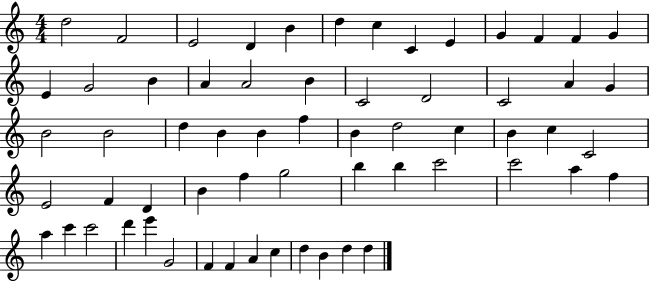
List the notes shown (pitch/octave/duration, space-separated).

D5/h F4/h E4/h D4/q B4/q D5/q C5/q C4/q E4/q G4/q F4/q F4/q G4/q E4/q G4/h B4/q A4/q A4/h B4/q C4/h D4/h C4/h A4/q G4/q B4/h B4/h D5/q B4/q B4/q F5/q B4/q D5/h C5/q B4/q C5/q C4/h E4/h F4/q D4/q B4/q F5/q G5/h B5/q B5/q C6/h C6/h A5/q F5/q A5/q C6/q C6/h D6/q E6/q G4/h F4/q F4/q A4/q C5/q D5/q B4/q D5/q D5/q